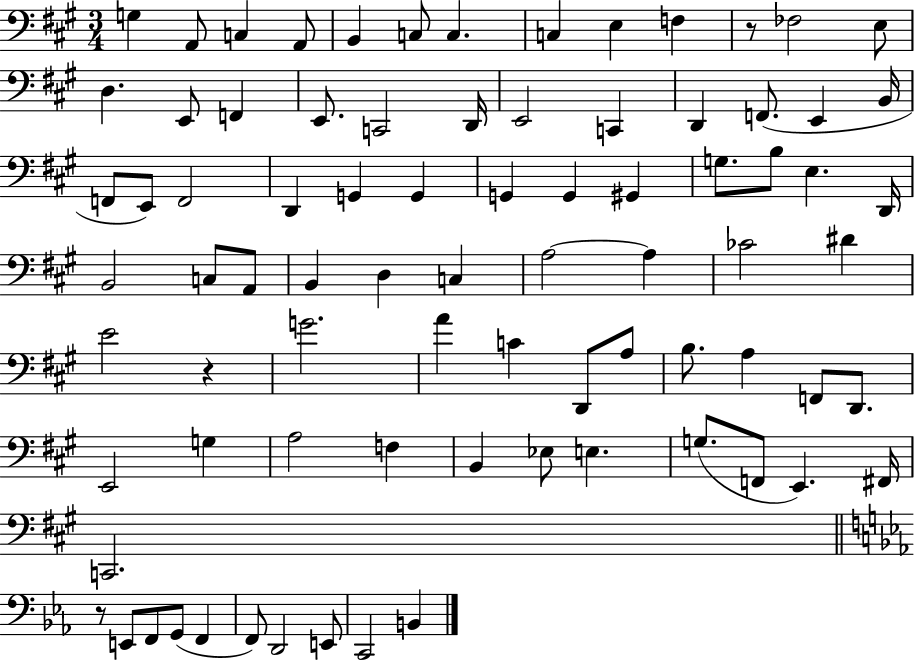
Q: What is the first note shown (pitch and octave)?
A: G3